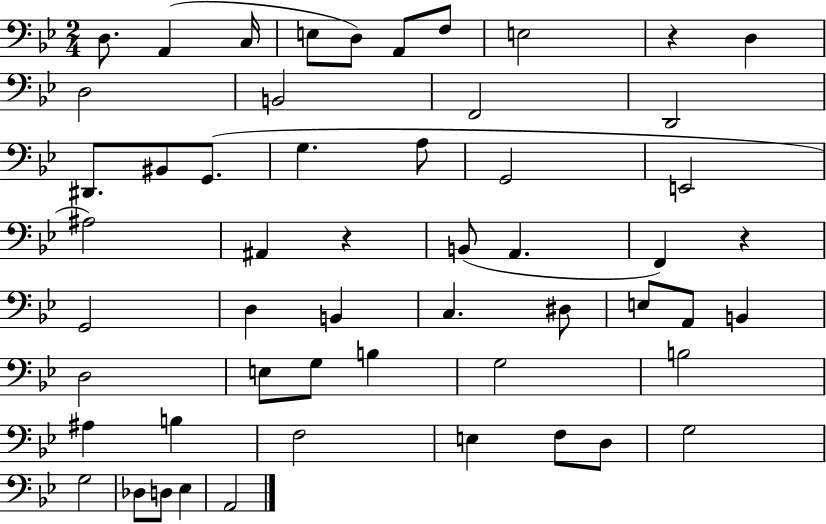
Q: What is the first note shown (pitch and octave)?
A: D3